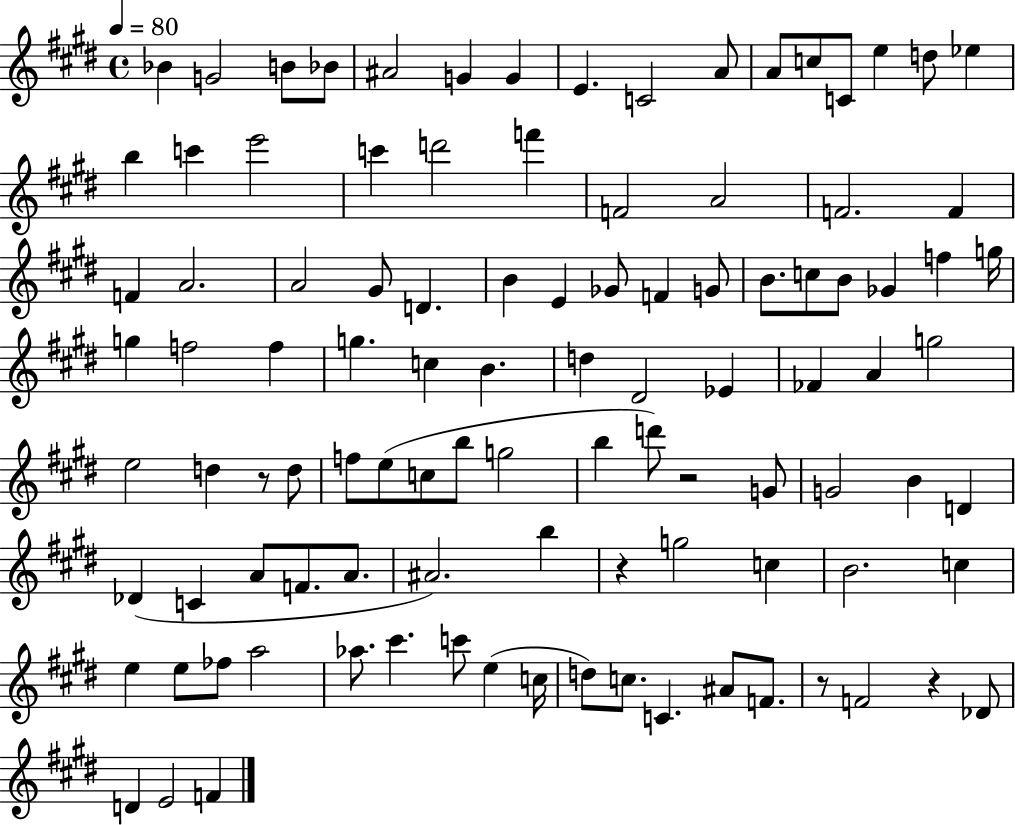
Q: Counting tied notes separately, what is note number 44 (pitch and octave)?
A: F5